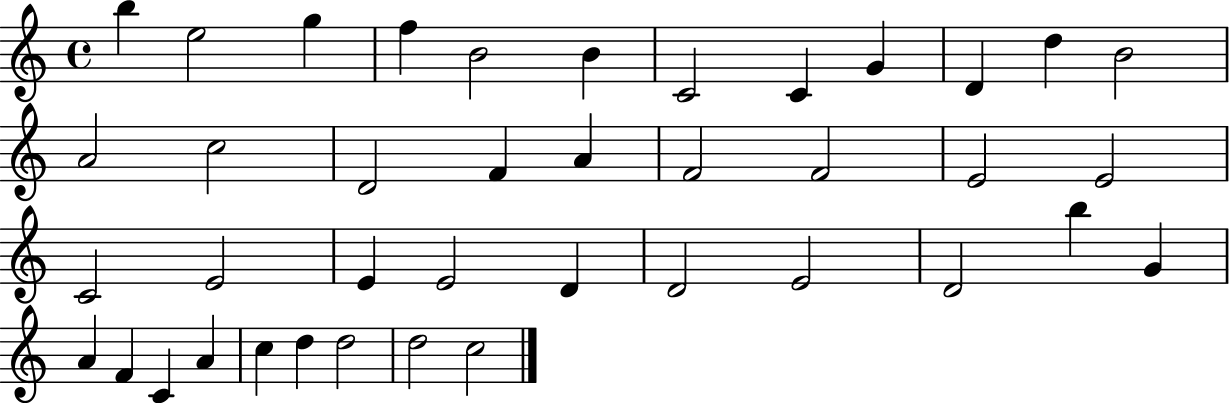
{
  \clef treble
  \time 4/4
  \defaultTimeSignature
  \key c \major
  b''4 e''2 g''4 | f''4 b'2 b'4 | c'2 c'4 g'4 | d'4 d''4 b'2 | \break a'2 c''2 | d'2 f'4 a'4 | f'2 f'2 | e'2 e'2 | \break c'2 e'2 | e'4 e'2 d'4 | d'2 e'2 | d'2 b''4 g'4 | \break a'4 f'4 c'4 a'4 | c''4 d''4 d''2 | d''2 c''2 | \bar "|."
}